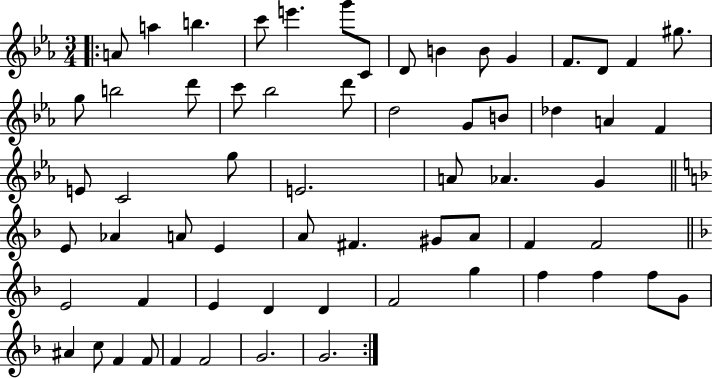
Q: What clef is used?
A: treble